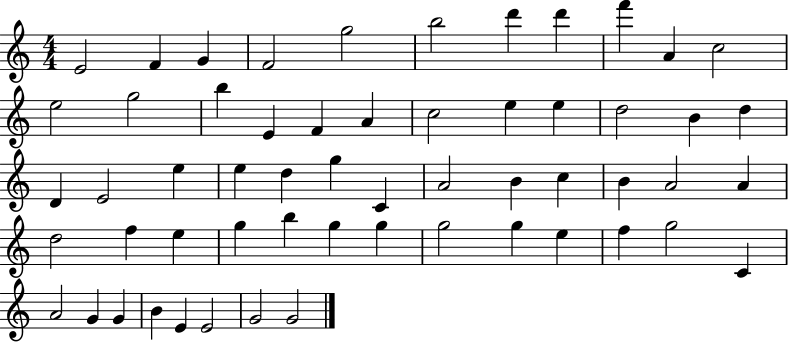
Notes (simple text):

E4/h F4/q G4/q F4/h G5/h B5/h D6/q D6/q F6/q A4/q C5/h E5/h G5/h B5/q E4/q F4/q A4/q C5/h E5/q E5/q D5/h B4/q D5/q D4/q E4/h E5/q E5/q D5/q G5/q C4/q A4/h B4/q C5/q B4/q A4/h A4/q D5/h F5/q E5/q G5/q B5/q G5/q G5/q G5/h G5/q E5/q F5/q G5/h C4/q A4/h G4/q G4/q B4/q E4/q E4/h G4/h G4/h